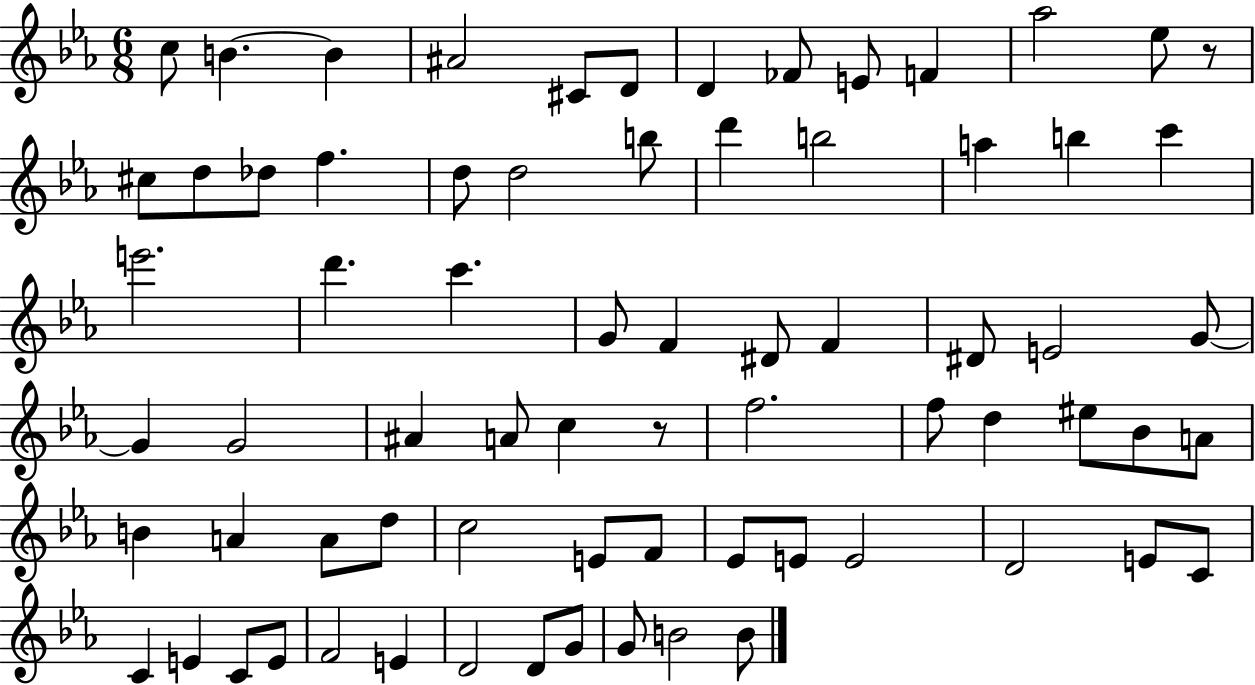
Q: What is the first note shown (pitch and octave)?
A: C5